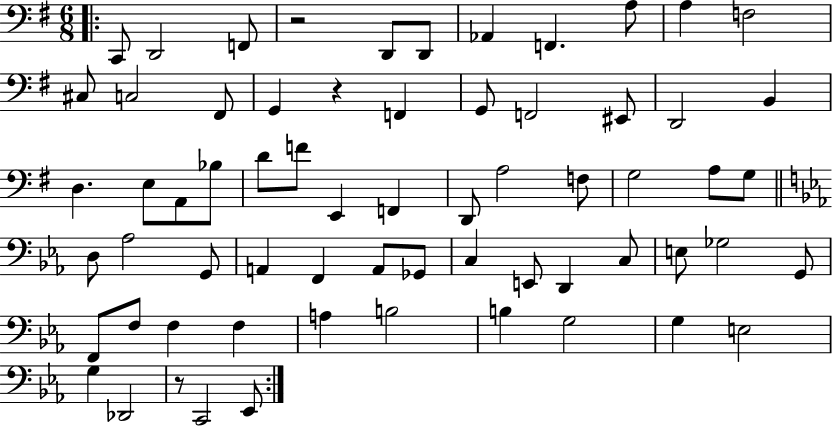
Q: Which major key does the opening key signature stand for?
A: G major